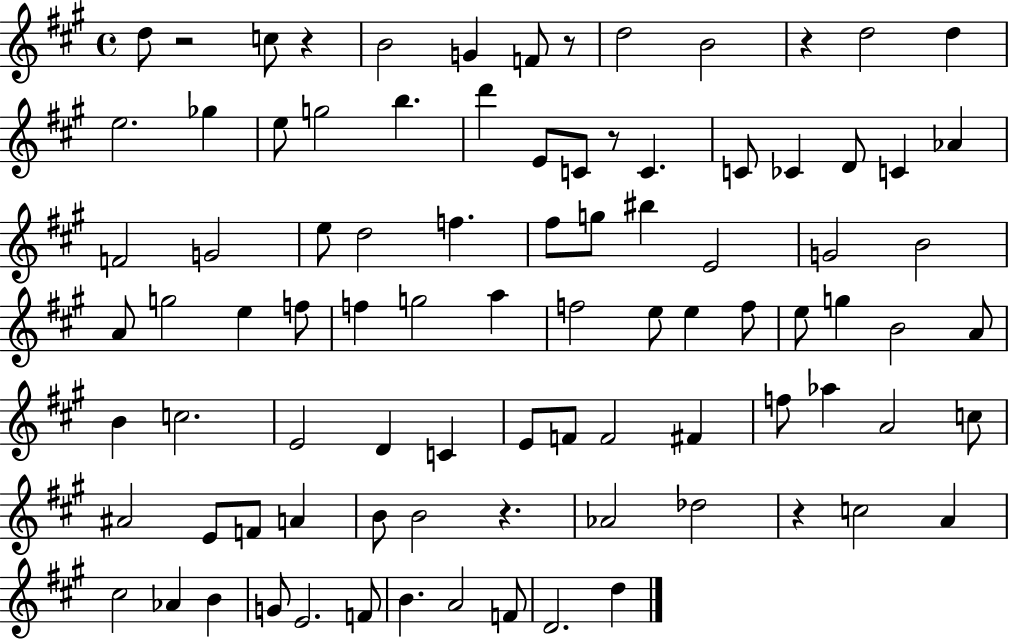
X:1
T:
M:C
L:1/8
K:A
d z4 =c z2 | B4 =G2 =F z | d4 B4 | z2 d4 d2 |
e6 _g2 | e =g4 b3 | d'2 E =C z =C3 | =C _C2 D =C2 _A2 |
=F4 =G4 | e d4 =f3 | f =g ^b2 E4 | =G4 B4 |
A =g4 e2 =f | =f2 =g4 a2 | =f4 e e2 =f | e =g2 B4 A |
B2 =c6 | E4 D2 =C2 | E =F =F4 ^F2 | =f _a2 =A4 =c |
^A4 E =F =A2 | B B4 z3 | _A4 _d4 | z2 =c4 A2 |
c4 _A2 B2 | =G E6 =F | B3 A4 =F | D6 d2 |]